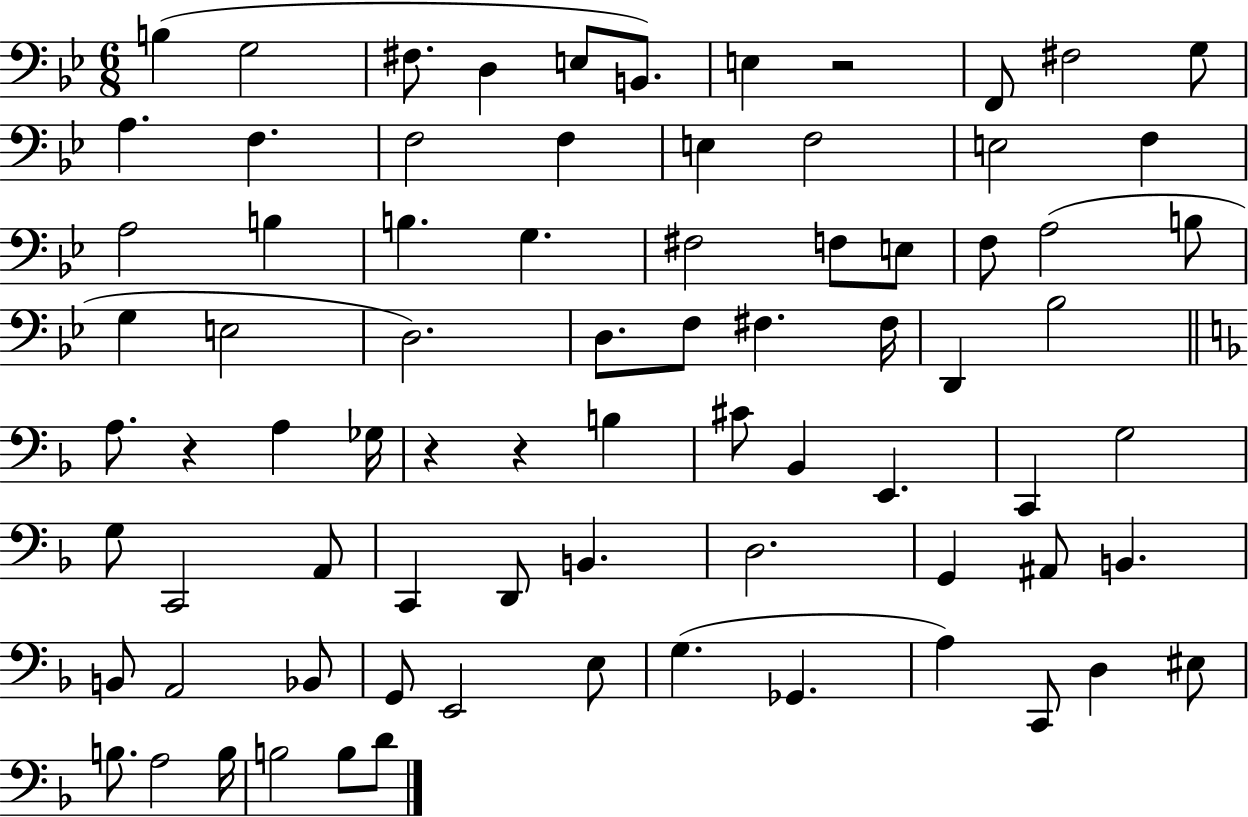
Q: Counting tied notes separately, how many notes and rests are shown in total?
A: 78